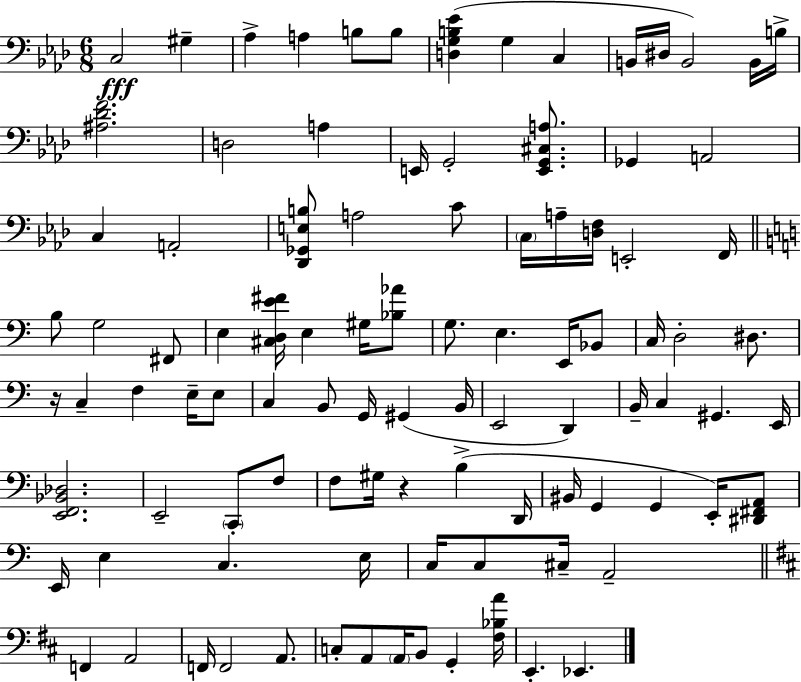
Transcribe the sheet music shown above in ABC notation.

X:1
T:
M:6/8
L:1/8
K:Ab clef=bass
!fff!C,4 !tenuto!^G,2 | !accent!A,2 =A,2 =B, =B, | ([=D,G,=B,E]2 G,2 C,2 | =B,,/2 ^D,/2 =B,,4) =B,,/2 !accent!=B,/2 |
[^A,DF]6 | =D,4 =A,2 | =E,,/2 .G,,4 [=E,,G,,^C,=A,]3/2 | _G,,2 =A,,4 |
C,2 .=A,,4 | [D,,_G,,=E,=B,] =A,4 C | C,/2 !tenuto!=A,/2 [=D,F,]/2 .=E,,4 F,,/2 ||
K:Am clef=bass
B, G,4 ^F,, | E,2 [^C,D,E^F]/2 E,2 ^G,/2 [_B,_A] | G,3/2 E,3 E,,/2 _B,, | C,/2 .D,4 ^D,3/2 |
z/2 !tenuto!C,2 F,2 !tenuto!E,/2 E, | C,2 B,, G,,/2 (^G,,2 B,,/2 | E,,4 D,,2) | !tenuto!B,,/2 C,2 ^G,,3 E,,/2 |
[E,,F,,_B,,_D,]6 | !tenuto!E,,4 .C,, F, | F, ^G,/2 z2 (!accent!B,2 D,,/2 | ^B,,/2 G,,2 G,,2 .E,,/2) [^D,,^F,,A,,] |
E,,/2 E,2 C,3 E,/2 | C,/2 C, !tenuto!^C,/2 !tenuto!A,,4 ||
K:D clef=bass
=F,,2 A,,4 | =F,,/2 =F,,4 A,,3/2 | .=C, A,, A,,/2 B,, .G,,2 [F,_B,A]/2 | .E,,3 _E,,3 |]